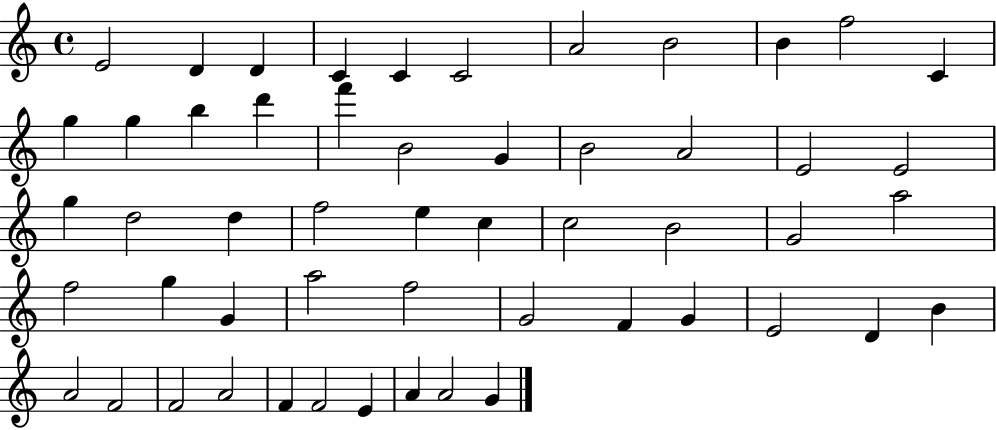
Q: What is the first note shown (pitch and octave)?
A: E4